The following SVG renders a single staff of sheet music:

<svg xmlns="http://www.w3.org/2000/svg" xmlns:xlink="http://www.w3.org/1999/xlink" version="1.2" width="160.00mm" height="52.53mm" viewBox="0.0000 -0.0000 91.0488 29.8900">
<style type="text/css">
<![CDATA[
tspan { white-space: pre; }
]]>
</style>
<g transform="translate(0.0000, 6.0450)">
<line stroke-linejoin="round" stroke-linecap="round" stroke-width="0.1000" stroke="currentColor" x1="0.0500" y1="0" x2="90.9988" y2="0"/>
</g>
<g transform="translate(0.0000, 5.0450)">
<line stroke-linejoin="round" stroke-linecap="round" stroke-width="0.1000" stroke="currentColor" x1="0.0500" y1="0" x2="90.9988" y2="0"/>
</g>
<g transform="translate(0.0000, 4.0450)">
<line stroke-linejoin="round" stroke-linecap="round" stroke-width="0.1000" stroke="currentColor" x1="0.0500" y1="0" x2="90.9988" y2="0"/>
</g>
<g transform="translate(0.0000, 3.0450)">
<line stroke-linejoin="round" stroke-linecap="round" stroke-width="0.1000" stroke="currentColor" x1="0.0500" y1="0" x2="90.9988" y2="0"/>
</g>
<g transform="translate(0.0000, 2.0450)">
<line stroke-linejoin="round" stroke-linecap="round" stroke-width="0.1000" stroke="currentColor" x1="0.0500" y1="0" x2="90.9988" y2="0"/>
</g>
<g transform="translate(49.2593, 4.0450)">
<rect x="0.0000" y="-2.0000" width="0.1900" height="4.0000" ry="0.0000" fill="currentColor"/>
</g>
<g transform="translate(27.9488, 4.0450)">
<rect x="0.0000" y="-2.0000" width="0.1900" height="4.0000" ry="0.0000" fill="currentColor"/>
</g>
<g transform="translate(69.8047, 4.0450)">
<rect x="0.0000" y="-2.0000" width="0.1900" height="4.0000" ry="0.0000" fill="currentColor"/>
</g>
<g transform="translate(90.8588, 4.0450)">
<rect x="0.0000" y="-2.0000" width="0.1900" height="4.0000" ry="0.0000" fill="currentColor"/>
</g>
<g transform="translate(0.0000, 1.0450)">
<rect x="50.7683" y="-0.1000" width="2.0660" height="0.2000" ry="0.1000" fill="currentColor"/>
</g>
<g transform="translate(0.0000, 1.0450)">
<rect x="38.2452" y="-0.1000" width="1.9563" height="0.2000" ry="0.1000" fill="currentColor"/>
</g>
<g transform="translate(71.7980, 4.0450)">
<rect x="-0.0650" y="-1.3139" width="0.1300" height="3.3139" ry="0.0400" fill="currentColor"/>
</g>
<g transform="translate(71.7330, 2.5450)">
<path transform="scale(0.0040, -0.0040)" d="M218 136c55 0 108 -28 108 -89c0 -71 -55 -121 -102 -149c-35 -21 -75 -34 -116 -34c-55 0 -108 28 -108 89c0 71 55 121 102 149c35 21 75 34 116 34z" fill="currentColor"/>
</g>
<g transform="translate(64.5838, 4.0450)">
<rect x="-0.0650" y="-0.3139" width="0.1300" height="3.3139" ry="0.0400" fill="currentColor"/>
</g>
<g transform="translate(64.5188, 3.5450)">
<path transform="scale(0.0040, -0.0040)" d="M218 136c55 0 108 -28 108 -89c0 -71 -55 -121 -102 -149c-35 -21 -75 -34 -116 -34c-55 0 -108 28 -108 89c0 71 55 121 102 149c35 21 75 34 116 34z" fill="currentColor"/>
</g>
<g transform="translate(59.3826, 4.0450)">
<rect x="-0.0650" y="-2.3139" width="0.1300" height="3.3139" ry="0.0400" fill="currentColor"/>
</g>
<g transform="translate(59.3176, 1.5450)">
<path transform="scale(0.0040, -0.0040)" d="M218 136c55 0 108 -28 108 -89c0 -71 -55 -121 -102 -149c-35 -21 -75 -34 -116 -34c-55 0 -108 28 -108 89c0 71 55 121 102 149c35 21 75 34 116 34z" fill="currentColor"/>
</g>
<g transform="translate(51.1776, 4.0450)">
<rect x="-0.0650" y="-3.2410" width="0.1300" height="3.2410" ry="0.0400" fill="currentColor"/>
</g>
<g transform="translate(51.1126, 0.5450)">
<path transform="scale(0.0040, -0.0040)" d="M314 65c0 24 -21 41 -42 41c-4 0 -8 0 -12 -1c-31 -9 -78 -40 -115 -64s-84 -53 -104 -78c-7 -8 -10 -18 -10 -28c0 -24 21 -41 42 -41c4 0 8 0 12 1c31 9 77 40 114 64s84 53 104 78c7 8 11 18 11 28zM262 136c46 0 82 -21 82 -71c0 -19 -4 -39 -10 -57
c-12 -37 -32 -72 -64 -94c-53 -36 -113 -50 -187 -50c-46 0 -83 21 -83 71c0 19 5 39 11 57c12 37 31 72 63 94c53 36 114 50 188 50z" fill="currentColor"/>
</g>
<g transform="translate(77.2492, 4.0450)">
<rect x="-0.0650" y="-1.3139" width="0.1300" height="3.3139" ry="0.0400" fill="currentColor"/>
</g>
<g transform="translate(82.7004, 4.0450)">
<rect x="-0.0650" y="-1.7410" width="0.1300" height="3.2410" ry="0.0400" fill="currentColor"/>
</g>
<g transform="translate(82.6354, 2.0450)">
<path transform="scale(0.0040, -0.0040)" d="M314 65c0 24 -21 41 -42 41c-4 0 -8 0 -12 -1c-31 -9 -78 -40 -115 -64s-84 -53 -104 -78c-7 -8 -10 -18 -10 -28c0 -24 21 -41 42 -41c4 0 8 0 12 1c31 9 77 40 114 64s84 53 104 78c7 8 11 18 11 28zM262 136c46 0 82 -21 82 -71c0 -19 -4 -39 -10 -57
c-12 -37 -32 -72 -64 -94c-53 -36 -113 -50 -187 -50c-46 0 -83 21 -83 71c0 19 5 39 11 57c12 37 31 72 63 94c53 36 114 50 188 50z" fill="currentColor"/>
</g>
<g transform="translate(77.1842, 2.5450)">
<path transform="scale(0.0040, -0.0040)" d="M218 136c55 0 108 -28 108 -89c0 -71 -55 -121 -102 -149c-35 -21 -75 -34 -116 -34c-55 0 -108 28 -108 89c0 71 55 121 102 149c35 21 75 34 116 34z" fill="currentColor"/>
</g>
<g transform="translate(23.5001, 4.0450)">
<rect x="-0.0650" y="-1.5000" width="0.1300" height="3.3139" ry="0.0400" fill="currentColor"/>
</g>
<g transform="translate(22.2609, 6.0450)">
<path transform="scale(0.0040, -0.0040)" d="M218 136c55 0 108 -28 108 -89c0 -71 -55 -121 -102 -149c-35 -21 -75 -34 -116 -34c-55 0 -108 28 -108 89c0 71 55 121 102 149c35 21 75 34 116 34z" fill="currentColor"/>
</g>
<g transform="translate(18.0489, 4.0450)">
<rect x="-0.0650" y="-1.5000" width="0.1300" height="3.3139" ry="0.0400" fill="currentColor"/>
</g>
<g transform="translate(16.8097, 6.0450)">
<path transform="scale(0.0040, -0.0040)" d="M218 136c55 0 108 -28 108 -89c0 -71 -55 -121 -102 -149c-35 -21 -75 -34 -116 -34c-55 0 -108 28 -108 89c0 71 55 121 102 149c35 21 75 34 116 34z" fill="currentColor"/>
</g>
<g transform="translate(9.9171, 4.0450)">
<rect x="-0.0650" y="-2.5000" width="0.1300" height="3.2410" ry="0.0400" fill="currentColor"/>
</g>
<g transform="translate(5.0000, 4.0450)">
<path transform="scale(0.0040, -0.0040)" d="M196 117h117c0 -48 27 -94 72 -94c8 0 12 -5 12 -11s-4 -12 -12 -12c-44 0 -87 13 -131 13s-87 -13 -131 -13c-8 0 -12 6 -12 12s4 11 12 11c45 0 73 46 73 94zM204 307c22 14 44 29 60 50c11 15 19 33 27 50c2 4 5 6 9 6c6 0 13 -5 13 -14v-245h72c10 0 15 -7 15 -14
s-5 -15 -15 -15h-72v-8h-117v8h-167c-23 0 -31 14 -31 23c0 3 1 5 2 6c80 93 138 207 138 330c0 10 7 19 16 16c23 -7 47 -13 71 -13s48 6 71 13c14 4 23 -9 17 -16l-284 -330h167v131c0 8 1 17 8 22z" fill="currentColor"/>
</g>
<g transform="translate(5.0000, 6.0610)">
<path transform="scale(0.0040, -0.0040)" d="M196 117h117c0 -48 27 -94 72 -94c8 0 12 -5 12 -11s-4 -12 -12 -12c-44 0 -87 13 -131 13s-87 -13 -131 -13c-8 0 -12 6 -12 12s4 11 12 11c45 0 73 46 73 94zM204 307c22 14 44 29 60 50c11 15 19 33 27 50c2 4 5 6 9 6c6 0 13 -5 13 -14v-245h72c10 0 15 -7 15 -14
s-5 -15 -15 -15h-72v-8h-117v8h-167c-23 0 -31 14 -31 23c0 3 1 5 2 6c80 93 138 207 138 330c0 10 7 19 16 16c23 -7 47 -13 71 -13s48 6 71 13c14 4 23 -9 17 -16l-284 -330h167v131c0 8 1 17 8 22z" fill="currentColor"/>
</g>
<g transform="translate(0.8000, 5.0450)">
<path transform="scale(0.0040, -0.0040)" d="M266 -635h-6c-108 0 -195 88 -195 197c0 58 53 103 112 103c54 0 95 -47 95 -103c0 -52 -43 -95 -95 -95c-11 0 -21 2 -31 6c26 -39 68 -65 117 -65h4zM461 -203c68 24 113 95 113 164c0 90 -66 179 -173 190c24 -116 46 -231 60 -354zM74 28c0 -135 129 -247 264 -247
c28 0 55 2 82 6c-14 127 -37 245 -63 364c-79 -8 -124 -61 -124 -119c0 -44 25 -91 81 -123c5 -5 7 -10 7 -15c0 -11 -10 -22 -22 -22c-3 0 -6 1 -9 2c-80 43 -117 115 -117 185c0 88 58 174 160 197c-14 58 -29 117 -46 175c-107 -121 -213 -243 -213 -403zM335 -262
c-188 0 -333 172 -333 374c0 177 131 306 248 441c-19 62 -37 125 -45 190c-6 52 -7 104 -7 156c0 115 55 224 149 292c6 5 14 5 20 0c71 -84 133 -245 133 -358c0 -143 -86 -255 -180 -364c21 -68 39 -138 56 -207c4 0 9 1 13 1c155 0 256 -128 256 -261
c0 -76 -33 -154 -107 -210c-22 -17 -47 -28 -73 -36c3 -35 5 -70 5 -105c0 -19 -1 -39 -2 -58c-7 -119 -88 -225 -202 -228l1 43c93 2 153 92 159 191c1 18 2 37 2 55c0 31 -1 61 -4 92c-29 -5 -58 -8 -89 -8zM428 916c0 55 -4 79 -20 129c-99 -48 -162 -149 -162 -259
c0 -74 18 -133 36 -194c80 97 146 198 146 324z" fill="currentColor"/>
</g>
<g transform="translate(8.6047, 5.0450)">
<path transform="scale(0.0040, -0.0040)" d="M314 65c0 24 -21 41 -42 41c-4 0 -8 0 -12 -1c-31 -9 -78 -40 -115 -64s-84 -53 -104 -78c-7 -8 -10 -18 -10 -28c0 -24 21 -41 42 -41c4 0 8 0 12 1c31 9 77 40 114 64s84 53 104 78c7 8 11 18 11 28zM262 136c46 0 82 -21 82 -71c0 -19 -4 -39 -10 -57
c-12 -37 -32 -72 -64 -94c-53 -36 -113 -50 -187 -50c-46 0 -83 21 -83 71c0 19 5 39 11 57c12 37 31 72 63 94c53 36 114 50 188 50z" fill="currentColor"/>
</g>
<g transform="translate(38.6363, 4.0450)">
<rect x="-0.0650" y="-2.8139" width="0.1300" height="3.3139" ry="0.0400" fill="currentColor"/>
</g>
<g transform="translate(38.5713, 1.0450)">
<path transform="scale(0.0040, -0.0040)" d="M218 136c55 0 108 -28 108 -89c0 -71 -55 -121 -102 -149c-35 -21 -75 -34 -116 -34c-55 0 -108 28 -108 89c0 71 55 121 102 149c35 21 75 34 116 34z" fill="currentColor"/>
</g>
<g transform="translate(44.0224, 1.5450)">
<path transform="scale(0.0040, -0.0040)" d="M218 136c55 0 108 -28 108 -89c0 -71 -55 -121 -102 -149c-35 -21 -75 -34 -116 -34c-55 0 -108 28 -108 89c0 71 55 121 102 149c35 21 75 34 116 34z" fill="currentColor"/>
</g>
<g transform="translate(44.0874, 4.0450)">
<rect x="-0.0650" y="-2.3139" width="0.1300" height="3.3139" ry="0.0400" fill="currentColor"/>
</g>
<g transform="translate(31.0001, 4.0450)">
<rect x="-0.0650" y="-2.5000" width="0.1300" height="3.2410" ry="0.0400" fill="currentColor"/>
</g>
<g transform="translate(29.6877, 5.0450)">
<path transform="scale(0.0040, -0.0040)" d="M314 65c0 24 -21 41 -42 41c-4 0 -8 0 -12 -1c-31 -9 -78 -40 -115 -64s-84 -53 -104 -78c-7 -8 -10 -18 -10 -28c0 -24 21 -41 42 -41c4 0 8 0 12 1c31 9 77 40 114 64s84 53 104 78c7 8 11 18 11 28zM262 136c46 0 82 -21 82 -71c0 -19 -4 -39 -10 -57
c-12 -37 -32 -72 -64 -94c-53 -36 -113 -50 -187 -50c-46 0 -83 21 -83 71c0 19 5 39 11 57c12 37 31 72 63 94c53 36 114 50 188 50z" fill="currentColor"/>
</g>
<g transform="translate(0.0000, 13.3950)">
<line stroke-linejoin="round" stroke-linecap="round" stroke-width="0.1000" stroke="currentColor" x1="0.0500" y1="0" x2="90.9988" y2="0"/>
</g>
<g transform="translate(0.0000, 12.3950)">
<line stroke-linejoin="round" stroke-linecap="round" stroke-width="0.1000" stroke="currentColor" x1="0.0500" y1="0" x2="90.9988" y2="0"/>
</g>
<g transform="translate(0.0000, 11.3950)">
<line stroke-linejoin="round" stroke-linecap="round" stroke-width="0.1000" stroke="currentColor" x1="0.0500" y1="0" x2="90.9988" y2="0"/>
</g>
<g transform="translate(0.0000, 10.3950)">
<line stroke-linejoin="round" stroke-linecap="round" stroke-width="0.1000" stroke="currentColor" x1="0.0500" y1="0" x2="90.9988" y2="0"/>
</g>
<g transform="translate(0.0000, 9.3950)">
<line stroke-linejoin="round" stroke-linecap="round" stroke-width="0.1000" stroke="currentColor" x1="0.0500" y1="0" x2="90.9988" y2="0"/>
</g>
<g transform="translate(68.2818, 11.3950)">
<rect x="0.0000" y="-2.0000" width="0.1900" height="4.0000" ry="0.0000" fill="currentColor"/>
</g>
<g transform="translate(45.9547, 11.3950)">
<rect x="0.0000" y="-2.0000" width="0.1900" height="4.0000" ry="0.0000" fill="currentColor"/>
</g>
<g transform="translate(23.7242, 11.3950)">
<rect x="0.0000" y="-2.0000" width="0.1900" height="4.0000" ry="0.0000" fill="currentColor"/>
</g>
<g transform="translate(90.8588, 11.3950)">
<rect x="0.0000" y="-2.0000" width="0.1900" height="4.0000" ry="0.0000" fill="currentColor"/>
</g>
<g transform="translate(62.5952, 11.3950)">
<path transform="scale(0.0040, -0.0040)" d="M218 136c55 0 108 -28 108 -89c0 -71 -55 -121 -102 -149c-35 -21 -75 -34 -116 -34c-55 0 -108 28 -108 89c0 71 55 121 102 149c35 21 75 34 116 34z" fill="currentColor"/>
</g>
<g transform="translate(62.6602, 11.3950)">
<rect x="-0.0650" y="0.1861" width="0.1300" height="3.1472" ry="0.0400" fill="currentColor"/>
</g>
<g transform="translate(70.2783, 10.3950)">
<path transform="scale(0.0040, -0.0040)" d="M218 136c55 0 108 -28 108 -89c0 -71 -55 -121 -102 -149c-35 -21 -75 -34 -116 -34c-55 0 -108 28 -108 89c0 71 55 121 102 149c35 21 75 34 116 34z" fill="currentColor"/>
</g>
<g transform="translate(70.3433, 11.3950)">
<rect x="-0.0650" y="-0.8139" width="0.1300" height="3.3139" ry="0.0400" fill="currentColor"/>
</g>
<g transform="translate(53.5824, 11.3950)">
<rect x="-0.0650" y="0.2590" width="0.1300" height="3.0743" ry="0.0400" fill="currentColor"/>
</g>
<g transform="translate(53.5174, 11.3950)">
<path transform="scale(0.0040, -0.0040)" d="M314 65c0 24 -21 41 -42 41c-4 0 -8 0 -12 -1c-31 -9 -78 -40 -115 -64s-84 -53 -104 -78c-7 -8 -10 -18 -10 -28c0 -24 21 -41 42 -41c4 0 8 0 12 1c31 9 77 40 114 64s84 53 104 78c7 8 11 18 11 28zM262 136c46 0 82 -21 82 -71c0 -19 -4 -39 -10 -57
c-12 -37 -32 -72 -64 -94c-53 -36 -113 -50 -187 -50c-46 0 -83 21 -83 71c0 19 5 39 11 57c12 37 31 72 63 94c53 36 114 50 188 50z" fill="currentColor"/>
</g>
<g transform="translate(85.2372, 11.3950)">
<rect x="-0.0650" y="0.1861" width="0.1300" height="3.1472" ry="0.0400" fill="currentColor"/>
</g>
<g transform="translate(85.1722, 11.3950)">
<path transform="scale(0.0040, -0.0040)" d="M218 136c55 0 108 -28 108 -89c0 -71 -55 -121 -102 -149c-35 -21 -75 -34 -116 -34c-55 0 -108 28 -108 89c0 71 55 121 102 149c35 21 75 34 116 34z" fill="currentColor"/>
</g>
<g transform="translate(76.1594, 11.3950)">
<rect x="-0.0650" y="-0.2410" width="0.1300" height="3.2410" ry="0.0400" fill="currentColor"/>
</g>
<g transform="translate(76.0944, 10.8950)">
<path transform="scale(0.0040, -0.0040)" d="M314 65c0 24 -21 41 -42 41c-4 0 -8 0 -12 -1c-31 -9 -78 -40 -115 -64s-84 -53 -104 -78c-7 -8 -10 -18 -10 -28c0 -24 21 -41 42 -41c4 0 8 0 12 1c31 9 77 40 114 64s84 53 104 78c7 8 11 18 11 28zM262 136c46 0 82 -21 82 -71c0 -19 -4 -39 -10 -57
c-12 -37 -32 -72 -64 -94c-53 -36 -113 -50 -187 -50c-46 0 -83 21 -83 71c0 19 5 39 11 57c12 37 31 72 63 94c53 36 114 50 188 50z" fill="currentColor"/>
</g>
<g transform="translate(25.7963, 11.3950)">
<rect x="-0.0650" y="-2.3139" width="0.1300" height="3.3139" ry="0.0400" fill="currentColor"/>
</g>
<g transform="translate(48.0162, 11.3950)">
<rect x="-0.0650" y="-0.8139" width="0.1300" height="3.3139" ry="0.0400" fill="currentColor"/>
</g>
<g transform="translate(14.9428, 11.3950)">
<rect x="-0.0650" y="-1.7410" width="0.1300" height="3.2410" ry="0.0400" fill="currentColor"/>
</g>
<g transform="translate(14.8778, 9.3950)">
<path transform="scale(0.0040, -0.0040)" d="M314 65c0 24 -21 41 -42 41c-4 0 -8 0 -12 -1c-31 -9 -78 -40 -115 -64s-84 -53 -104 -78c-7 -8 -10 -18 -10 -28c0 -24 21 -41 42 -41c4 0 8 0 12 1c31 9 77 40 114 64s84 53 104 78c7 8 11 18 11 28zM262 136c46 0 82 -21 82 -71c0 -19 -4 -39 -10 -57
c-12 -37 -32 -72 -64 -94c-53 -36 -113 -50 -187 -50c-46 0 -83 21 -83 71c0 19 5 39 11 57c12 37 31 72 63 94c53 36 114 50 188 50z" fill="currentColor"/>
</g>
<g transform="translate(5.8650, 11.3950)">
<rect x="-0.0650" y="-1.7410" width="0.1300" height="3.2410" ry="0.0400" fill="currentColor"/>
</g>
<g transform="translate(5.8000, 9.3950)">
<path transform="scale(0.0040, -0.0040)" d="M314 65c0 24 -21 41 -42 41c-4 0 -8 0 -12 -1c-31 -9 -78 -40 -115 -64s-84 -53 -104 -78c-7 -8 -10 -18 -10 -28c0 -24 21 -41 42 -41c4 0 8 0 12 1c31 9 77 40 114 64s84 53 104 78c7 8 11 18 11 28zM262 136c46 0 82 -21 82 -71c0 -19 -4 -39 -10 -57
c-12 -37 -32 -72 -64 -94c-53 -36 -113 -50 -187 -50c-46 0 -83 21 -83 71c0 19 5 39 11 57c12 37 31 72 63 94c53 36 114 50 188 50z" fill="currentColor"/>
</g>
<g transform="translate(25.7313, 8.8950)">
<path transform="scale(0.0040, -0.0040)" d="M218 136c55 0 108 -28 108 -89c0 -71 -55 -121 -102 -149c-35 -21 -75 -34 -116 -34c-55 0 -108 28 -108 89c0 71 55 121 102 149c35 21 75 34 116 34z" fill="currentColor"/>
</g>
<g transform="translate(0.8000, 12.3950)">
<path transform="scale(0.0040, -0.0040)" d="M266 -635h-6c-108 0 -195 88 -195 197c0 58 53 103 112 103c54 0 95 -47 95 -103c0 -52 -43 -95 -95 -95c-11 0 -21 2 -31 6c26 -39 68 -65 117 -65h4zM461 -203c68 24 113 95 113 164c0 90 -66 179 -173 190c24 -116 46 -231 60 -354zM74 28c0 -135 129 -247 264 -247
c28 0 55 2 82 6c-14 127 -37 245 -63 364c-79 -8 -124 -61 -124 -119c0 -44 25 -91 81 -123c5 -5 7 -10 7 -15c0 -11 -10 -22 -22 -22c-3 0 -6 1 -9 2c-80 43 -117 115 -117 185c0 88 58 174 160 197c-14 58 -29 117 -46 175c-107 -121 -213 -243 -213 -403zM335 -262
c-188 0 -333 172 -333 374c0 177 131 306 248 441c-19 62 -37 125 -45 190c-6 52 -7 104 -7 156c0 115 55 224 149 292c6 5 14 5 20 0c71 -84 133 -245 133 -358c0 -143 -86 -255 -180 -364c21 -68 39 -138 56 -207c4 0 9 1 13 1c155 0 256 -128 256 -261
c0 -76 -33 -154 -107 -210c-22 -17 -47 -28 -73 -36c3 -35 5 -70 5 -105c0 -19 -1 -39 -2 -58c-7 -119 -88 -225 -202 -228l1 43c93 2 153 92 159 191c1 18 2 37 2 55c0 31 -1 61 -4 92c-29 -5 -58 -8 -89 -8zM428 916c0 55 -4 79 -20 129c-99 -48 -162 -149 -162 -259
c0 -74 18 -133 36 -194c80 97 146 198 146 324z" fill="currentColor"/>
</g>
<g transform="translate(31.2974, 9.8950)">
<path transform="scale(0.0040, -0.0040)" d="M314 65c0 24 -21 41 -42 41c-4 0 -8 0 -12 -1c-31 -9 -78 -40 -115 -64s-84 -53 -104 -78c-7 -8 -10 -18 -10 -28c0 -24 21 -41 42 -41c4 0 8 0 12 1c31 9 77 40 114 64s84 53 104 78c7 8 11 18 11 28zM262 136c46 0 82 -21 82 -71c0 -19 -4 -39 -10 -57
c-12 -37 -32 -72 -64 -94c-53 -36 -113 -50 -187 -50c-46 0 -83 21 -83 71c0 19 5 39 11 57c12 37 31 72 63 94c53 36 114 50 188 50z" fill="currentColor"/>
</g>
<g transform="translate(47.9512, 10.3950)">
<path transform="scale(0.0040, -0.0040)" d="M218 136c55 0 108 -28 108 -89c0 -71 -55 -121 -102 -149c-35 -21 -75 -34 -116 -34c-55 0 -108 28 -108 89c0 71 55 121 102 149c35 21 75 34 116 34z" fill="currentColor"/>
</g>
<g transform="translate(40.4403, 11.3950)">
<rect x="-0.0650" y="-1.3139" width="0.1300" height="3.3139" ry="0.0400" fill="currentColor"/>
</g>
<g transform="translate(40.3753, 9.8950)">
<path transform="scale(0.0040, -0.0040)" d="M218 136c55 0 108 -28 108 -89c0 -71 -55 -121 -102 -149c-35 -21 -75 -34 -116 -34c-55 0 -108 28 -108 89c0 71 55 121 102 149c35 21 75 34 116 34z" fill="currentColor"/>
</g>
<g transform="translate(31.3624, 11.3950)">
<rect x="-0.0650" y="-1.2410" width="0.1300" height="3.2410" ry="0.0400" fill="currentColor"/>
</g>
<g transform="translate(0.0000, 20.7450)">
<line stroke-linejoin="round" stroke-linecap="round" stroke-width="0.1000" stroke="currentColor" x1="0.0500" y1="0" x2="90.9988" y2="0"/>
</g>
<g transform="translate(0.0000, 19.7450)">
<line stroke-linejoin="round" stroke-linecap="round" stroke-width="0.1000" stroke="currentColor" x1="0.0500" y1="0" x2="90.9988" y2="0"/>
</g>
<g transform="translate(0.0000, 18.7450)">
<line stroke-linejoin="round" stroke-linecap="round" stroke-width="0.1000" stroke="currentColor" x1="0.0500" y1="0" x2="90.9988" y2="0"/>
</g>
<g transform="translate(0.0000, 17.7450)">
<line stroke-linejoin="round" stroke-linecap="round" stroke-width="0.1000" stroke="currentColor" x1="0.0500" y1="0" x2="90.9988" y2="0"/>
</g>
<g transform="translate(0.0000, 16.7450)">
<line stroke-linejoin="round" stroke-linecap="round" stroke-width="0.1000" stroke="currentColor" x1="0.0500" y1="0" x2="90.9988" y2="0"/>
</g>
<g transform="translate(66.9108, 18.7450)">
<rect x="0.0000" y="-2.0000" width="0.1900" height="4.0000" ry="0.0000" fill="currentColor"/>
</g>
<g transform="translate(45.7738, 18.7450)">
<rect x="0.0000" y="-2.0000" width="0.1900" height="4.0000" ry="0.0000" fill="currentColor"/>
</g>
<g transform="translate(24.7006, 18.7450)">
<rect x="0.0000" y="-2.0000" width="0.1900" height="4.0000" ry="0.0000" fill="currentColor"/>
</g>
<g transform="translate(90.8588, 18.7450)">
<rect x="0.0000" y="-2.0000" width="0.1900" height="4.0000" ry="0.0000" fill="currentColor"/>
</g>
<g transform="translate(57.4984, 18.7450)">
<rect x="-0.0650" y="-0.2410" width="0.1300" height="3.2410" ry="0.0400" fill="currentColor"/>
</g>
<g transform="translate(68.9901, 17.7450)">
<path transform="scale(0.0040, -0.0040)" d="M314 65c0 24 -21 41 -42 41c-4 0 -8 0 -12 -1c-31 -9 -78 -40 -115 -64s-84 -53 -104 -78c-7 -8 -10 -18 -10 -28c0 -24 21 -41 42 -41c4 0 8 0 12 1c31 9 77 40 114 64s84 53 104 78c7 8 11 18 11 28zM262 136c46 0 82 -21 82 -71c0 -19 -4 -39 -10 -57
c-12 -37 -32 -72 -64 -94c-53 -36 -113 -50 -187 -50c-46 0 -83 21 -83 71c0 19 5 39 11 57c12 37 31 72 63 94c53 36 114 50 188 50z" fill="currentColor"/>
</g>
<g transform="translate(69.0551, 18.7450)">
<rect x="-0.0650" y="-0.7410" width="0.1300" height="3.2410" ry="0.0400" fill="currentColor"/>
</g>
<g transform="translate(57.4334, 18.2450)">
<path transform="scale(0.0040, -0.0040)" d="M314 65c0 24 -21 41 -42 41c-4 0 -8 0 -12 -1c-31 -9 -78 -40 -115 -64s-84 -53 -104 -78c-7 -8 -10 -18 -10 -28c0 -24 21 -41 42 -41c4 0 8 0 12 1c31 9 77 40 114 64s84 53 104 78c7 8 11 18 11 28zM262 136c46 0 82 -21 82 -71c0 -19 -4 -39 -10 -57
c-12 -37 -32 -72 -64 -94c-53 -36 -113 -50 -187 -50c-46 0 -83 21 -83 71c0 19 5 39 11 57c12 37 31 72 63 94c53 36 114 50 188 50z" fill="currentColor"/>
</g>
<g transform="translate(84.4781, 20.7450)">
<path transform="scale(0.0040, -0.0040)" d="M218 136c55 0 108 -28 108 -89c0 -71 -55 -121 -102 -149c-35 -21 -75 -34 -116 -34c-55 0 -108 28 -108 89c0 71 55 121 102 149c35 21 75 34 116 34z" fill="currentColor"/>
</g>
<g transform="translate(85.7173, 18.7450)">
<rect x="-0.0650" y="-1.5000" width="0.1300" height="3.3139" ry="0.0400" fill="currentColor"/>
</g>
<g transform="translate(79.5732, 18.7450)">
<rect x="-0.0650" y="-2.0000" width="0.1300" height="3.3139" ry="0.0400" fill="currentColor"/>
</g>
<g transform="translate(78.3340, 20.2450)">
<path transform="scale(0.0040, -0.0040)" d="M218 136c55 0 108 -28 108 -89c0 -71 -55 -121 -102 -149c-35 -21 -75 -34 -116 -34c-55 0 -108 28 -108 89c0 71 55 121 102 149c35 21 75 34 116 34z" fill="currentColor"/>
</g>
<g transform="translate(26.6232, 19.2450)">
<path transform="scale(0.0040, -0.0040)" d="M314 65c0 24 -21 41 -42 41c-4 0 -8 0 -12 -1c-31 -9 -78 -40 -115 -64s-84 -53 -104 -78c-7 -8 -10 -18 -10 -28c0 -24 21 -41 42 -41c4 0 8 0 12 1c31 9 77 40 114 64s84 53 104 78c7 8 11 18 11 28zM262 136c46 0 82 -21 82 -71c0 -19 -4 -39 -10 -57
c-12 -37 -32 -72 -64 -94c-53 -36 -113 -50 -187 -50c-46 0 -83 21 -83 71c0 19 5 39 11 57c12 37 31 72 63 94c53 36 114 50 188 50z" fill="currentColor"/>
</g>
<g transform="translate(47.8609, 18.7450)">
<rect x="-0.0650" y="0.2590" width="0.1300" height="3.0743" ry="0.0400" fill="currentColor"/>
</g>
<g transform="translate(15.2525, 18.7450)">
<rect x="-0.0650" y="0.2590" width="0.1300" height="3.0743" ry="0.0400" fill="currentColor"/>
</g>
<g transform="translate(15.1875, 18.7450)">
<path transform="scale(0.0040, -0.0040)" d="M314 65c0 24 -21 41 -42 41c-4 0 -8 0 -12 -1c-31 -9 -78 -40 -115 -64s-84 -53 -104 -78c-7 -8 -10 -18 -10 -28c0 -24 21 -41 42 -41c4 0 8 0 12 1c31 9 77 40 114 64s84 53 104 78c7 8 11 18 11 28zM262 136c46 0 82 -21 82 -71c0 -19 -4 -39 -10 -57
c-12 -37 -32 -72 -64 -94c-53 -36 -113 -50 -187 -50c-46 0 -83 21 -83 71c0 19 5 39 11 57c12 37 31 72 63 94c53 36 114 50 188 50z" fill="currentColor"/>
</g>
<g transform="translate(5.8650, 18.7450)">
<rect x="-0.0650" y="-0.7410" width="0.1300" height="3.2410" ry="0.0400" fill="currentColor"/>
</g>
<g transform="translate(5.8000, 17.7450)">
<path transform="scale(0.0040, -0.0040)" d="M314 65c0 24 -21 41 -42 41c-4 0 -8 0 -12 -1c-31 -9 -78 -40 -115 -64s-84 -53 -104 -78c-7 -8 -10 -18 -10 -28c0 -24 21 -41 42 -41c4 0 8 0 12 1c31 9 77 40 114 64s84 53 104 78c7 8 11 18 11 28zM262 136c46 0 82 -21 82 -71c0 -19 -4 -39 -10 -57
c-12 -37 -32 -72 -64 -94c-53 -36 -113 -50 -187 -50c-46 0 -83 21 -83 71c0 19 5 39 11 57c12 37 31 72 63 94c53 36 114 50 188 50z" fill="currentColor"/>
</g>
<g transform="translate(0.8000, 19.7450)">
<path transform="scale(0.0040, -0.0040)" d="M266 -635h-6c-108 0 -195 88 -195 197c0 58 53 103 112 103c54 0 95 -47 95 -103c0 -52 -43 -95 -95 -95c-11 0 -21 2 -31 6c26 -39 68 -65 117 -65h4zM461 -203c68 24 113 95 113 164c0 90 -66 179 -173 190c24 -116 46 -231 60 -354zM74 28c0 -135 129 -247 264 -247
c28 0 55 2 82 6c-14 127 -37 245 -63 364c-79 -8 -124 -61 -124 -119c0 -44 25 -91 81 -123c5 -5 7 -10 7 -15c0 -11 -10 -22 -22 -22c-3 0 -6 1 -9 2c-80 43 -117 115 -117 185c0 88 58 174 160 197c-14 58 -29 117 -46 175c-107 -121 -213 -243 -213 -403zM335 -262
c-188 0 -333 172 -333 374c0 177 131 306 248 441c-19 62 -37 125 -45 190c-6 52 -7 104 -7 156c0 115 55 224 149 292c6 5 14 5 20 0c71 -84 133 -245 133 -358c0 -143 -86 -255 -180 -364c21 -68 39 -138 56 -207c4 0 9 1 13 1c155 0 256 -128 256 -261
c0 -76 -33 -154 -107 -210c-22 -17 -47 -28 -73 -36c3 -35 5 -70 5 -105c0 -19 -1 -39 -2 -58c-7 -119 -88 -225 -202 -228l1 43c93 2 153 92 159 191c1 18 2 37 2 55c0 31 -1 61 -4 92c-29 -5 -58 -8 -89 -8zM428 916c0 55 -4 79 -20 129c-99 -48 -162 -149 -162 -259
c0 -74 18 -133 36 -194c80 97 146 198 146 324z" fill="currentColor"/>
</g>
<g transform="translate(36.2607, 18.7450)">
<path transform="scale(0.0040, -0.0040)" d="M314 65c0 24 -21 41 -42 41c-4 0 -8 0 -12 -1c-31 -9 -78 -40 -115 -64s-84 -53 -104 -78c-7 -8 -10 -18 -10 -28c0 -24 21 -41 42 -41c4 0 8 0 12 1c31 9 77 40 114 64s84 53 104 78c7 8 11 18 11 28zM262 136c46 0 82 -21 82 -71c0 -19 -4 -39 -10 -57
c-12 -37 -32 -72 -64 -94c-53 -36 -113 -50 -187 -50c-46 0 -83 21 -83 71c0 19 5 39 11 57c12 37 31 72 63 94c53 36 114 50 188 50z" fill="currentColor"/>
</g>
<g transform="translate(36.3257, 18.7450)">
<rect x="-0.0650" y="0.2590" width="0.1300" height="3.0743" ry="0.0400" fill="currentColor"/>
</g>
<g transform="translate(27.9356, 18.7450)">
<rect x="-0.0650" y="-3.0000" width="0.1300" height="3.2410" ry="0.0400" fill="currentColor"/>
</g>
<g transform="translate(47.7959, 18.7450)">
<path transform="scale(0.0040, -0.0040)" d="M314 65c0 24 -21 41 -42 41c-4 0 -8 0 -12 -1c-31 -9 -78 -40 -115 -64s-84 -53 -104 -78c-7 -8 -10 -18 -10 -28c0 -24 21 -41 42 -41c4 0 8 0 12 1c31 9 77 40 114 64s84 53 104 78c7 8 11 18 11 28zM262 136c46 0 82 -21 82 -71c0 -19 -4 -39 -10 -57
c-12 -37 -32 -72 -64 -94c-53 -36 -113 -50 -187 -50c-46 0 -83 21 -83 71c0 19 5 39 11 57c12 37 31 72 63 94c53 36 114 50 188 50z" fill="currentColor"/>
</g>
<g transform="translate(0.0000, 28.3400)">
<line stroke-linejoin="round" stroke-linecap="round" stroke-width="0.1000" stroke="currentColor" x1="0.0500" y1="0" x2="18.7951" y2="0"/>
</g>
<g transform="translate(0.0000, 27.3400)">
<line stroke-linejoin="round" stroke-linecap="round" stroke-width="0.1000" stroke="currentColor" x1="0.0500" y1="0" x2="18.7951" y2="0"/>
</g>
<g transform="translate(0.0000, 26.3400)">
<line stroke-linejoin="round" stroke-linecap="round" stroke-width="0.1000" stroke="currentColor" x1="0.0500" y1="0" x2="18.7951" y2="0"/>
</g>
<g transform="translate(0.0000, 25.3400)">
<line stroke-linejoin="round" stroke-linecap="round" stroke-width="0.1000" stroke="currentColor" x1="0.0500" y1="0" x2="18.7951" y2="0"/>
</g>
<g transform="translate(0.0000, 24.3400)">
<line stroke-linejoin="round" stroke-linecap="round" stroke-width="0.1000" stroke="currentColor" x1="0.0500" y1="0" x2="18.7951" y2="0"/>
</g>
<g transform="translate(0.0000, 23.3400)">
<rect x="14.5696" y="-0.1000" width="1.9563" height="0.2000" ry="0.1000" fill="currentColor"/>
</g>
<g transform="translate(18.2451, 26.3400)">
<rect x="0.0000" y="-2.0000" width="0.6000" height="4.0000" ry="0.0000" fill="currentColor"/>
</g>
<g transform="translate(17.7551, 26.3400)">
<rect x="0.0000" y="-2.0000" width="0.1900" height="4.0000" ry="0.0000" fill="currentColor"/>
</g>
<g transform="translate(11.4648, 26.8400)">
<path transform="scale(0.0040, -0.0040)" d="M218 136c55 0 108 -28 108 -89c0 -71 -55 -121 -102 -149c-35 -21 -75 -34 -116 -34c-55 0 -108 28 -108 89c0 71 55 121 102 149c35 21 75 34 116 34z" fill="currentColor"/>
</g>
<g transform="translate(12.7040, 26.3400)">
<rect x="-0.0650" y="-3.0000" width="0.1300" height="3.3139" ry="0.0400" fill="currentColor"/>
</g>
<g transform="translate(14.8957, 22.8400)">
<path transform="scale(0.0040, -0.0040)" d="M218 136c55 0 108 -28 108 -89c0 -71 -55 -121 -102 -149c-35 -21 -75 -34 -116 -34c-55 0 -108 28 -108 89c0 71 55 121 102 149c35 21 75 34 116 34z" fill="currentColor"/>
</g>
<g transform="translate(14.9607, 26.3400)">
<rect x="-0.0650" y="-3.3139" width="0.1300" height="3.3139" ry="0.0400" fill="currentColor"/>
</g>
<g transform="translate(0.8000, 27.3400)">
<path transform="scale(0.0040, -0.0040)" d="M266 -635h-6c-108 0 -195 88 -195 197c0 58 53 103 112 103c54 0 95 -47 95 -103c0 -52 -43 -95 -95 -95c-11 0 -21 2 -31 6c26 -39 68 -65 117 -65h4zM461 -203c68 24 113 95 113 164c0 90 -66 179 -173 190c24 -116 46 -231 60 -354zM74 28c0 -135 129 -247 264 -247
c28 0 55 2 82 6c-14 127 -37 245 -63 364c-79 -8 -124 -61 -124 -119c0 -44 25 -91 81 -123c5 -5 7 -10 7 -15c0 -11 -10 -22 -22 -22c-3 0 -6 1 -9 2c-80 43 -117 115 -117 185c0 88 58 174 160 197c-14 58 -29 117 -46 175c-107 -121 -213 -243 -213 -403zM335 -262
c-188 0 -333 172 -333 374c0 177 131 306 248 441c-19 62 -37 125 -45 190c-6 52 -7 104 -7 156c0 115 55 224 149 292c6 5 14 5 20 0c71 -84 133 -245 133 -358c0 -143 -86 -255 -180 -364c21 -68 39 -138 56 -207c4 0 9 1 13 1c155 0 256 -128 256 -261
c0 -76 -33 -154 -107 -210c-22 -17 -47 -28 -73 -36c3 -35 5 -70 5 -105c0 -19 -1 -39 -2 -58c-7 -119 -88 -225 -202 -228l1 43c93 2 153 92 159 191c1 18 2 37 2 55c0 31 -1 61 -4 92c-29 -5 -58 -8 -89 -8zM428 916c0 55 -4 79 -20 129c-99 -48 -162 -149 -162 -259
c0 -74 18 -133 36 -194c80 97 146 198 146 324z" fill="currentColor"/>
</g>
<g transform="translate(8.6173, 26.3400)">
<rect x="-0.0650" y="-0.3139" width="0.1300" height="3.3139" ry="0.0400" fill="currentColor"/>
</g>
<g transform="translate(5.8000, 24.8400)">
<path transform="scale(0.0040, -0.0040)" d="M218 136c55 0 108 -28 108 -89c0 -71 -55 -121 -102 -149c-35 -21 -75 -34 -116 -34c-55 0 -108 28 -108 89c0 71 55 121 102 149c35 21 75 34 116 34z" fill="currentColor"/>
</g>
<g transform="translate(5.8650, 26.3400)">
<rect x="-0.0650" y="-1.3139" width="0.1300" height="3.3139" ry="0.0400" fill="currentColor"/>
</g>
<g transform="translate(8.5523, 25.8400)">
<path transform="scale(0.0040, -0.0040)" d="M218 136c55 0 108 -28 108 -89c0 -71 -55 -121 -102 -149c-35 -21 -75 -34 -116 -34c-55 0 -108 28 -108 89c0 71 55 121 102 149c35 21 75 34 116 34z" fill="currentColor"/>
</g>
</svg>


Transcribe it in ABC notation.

X:1
T:
M:4/4
L:1/8
K:C
G4 E2 E2 | G4 a2 g2 | b4 g2 c2 | e2 e2 f4 |
f4 f4 | g2 e4 e2 | d2 B4 B2 | d2 c4 B2 |
d4 B4 | A4 B4 | B4 c4 | d4 F2 E2 |
e2 c2 A2 b2 |]